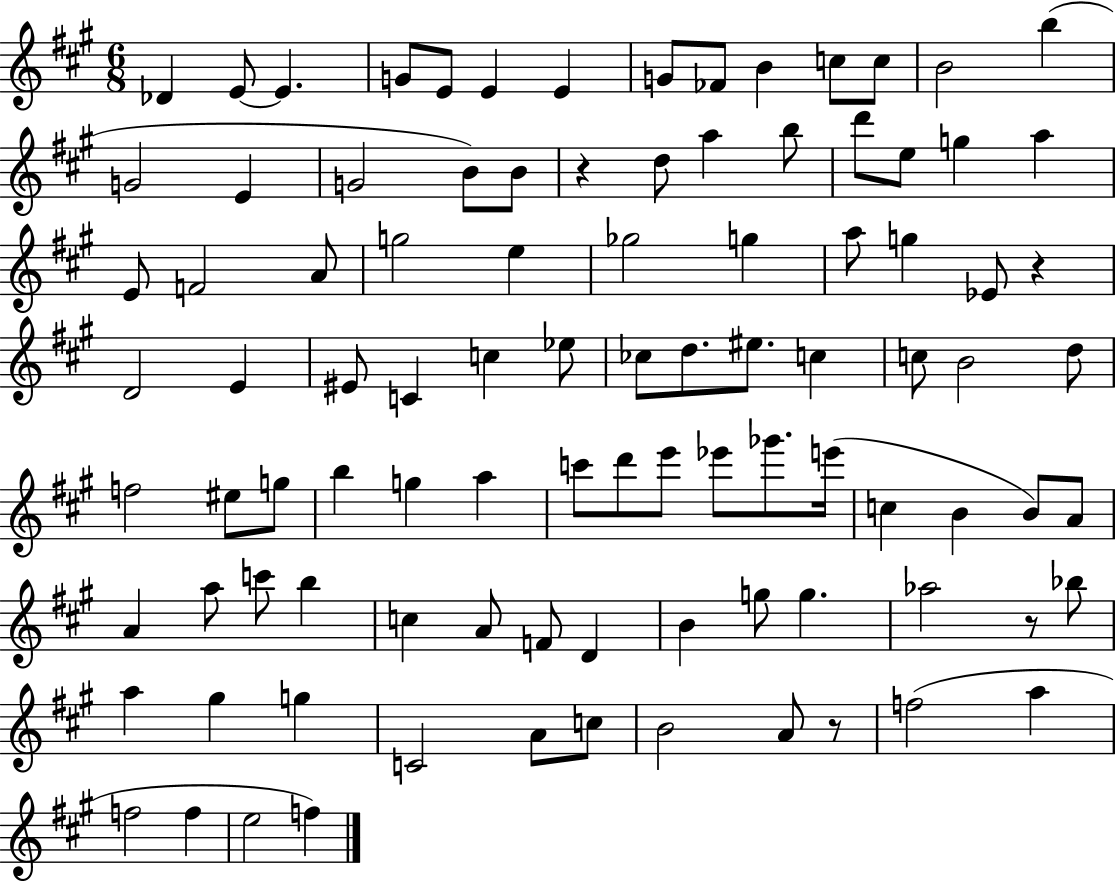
{
  \clef treble
  \numericTimeSignature
  \time 6/8
  \key a \major
  des'4 e'8~ e'4. | g'8 e'8 e'4 e'4 | g'8 fes'8 b'4 c''8 c''8 | b'2 b''4( | \break g'2 e'4 | g'2 b'8) b'8 | r4 d''8 a''4 b''8 | d'''8 e''8 g''4 a''4 | \break e'8 f'2 a'8 | g''2 e''4 | ges''2 g''4 | a''8 g''4 ees'8 r4 | \break d'2 e'4 | eis'8 c'4 c''4 ees''8 | ces''8 d''8. eis''8. c''4 | c''8 b'2 d''8 | \break f''2 eis''8 g''8 | b''4 g''4 a''4 | c'''8 d'''8 e'''8 ees'''8 ges'''8. e'''16( | c''4 b'4 b'8) a'8 | \break a'4 a''8 c'''8 b''4 | c''4 a'8 f'8 d'4 | b'4 g''8 g''4. | aes''2 r8 bes''8 | \break a''4 gis''4 g''4 | c'2 a'8 c''8 | b'2 a'8 r8 | f''2( a''4 | \break f''2 f''4 | e''2 f''4) | \bar "|."
}